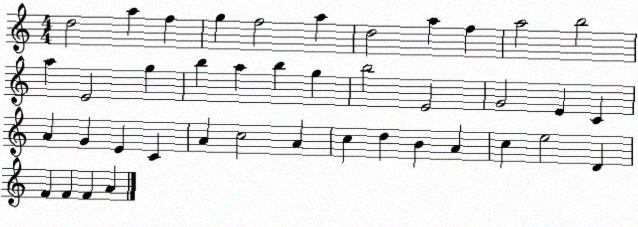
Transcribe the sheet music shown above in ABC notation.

X:1
T:
M:4/4
L:1/8
K:C
d4 a2 f2 | g2 f4 a2 | d4 a2 f2 | a4 b4 |
a2 E4 g2 | b2 a2 b2 g2 | b4 E4 | G4 E2 C2 |
A2 G2 E2 C2 | A2 c4 A2 | c2 d2 B2 A2 | c2 e4 D2 |
F2 F2 F2 A2 |]